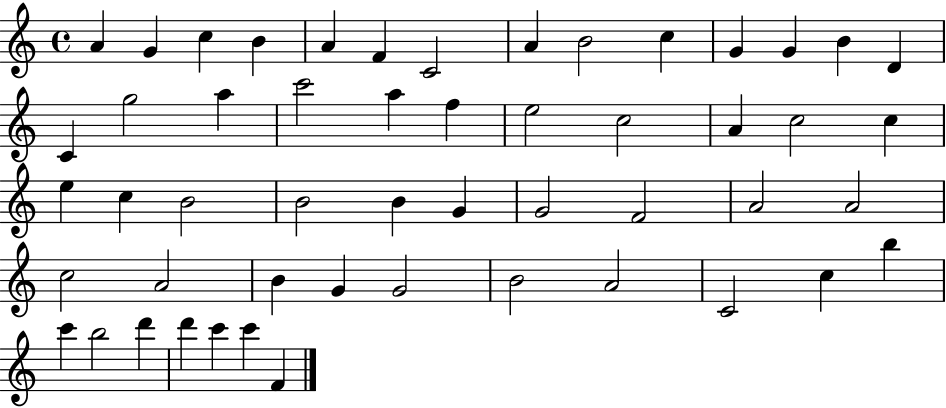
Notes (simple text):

A4/q G4/q C5/q B4/q A4/q F4/q C4/h A4/q B4/h C5/q G4/q G4/q B4/q D4/q C4/q G5/h A5/q C6/h A5/q F5/q E5/h C5/h A4/q C5/h C5/q E5/q C5/q B4/h B4/h B4/q G4/q G4/h F4/h A4/h A4/h C5/h A4/h B4/q G4/q G4/h B4/h A4/h C4/h C5/q B5/q C6/q B5/h D6/q D6/q C6/q C6/q F4/q